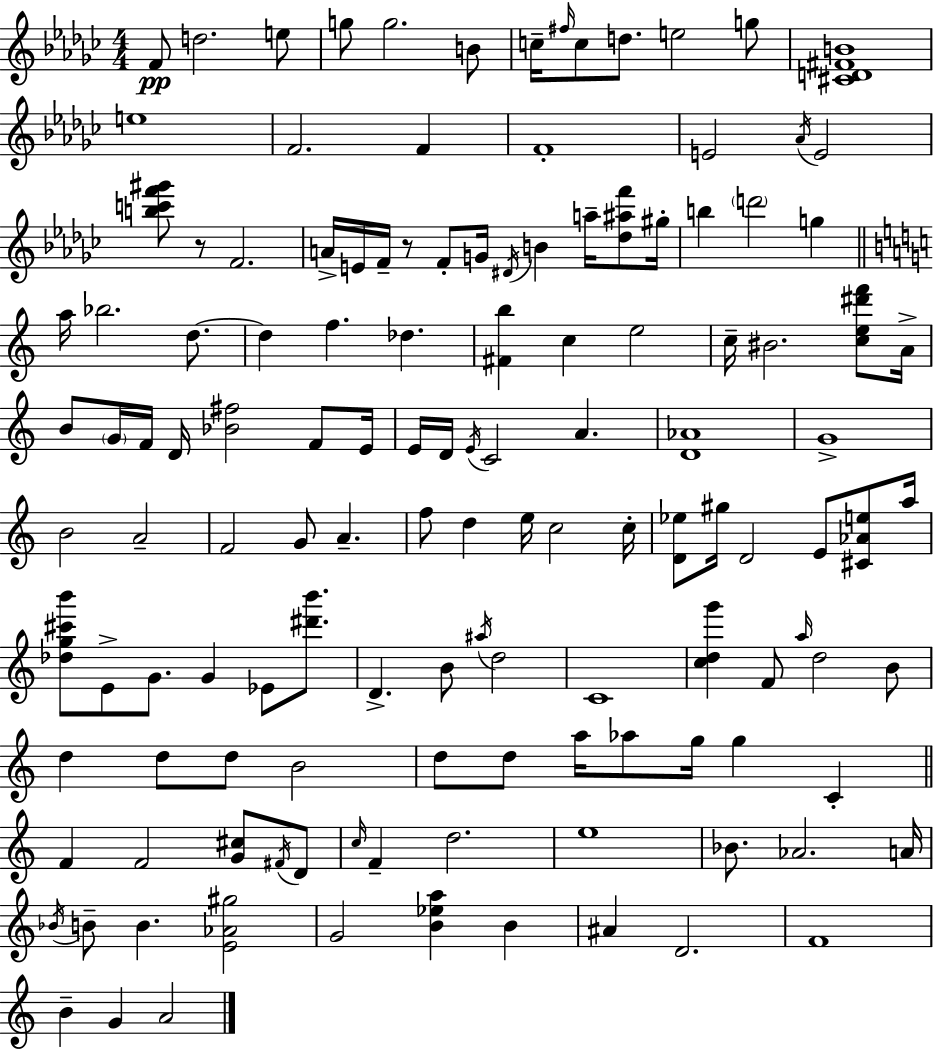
{
  \clef treble
  \numericTimeSignature
  \time 4/4
  \key ees \minor
  f'8\pp d''2. e''8 | g''8 g''2. b'8 | c''16-- \grace { fis''16 } c''8 d''8. e''2 g''8 | <cis' d' fis' b'>1 | \break e''1 | f'2. f'4 | f'1-. | e'2 \acciaccatura { aes'16 } e'2 | \break <b'' c''' f''' gis'''>8 r8 f'2. | a'16-> e'16 f'16-- r8 f'8-. g'16 \acciaccatura { dis'16 } b'4 a''16-- <des'' ais'' f'''>8 gis''16-. | b''4 \parenthesize d'''2 g''4 | \bar "||" \break \key a \minor a''16 bes''2. d''8.~ | d''4 f''4. des''4. | <fis' b''>4 c''4 e''2 | c''16-- bis'2. <c'' e'' dis''' f'''>8 a'16-> | \break b'8 \parenthesize g'16 f'16 d'16 <bes' fis''>2 f'8 e'16 | e'16 d'16 \acciaccatura { e'16 } c'2 a'4. | <d' aes'>1 | g'1-> | \break b'2 a'2-- | f'2 g'8 a'4.-- | f''8 d''4 e''16 c''2 c''16-. | <d' ees''>8 gis''16 d'2 e'8 <cis' aes' e''>8 a''16 | \break <des'' g'' cis''' b'''>8 e'8-> g'8. g'4 ees'8 <dis''' b'''>8. | d'4.-> b'8 \acciaccatura { ais''16 } d''2 | c'1 | <c'' d'' g'''>4 f'8 \grace { a''16 } d''2 b'8 | \break d''4 d''8 d''8 b'2 | d''8 d''8 a''16 aes''8 g''16 g''4 c'4-. | \bar "||" \break \key a \minor f'4 f'2 <g' cis''>8 \acciaccatura { fis'16 } d'8 | \grace { c''16 } f'4-- d''2. | e''1 | bes'8. aes'2. a'16 | \break \acciaccatura { bes'16 } b'8-- b'4. <e' aes' gis''>2 | g'2 <b' ees'' a''>4 b'4 | ais'4 d'2. | f'1 | \break b'4-- g'4 a'2 | \bar "|."
}